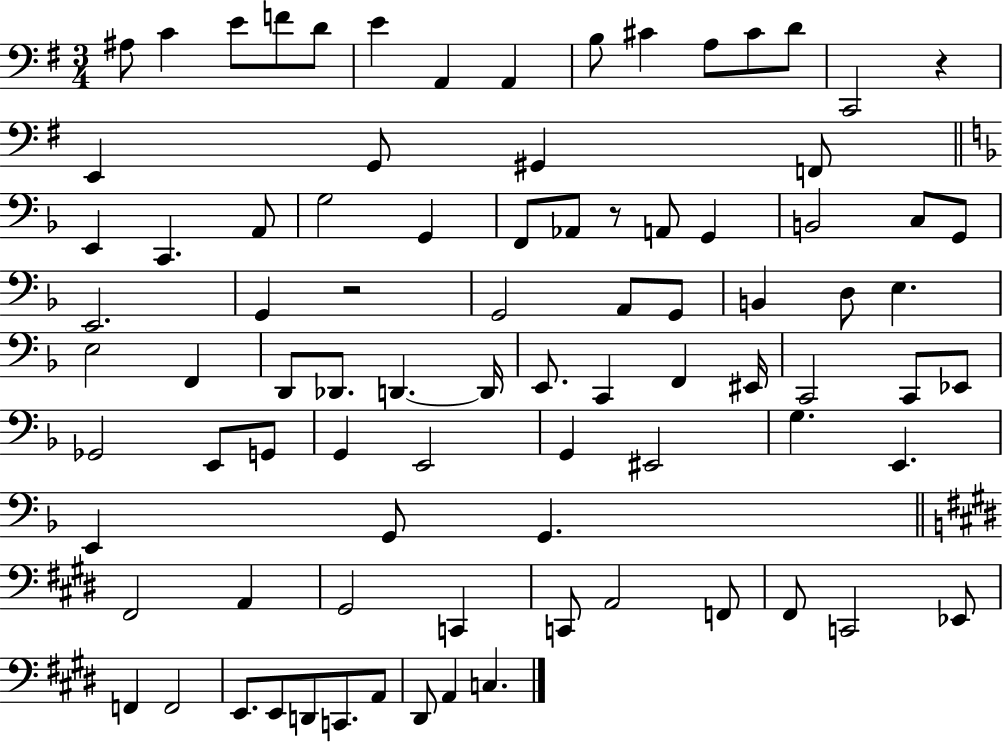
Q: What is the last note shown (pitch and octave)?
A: C3